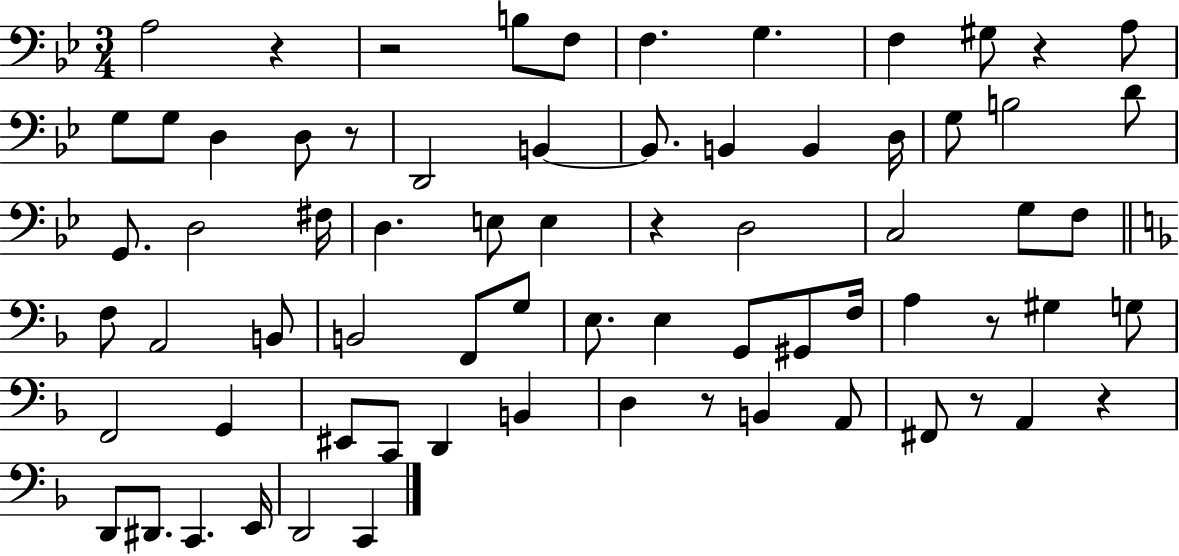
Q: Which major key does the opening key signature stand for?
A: Bb major